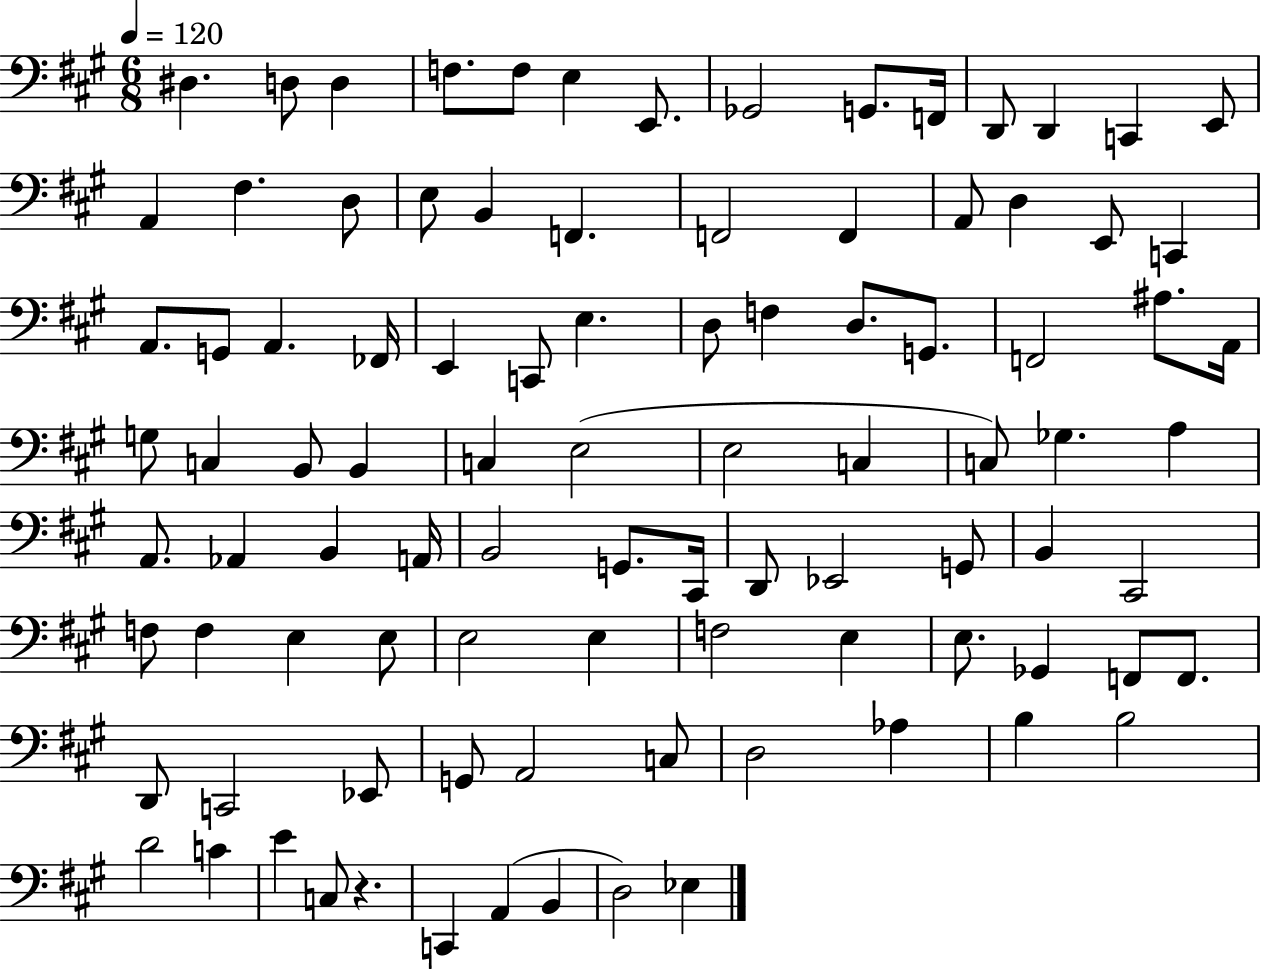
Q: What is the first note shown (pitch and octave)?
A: D#3